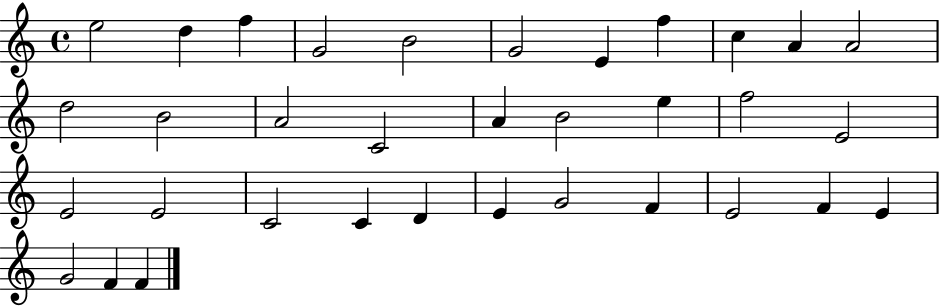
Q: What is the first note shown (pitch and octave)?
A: E5